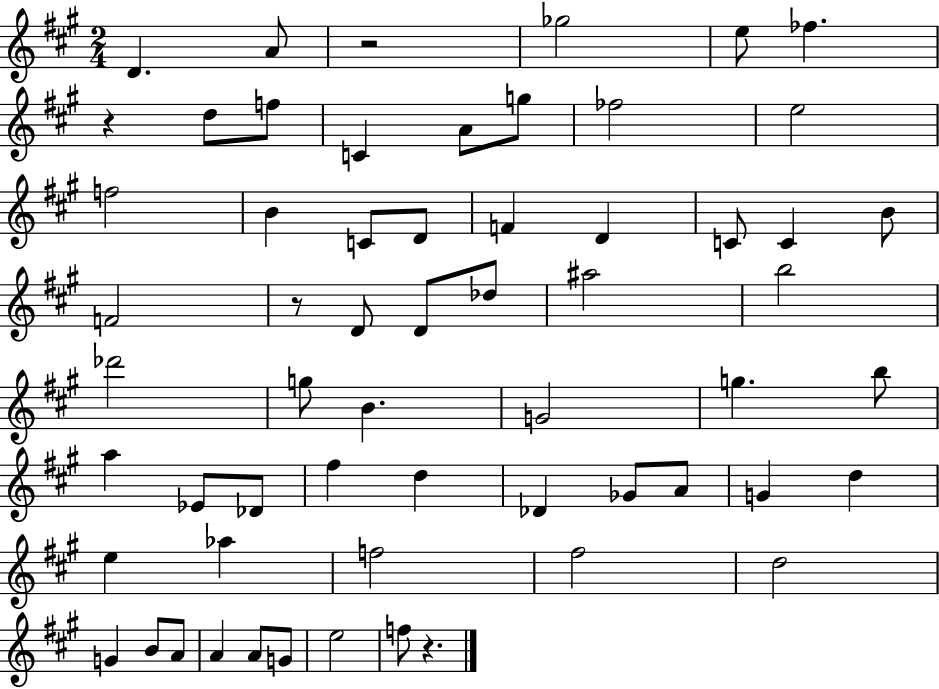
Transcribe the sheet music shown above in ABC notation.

X:1
T:
M:2/4
L:1/8
K:A
D3 A | z4 | _g4 | e _f3 |
z2 d =f | =C2 A =g | _f4 | e4 |
=f4 | B2 =C D | =F2 D2 | =C =C2 B |
=F4 | z D D _d | ^a4 | b4 |
_d'4 | =g B3 | =G4 | =g3 b |
a2 _E _D | f2 d2 | _D2 _G A | =G2 d2 |
e2 _a2 | =f4 | f4 | d4 |
=G2 B A | A2 A =G | e4 | =f z3 |]